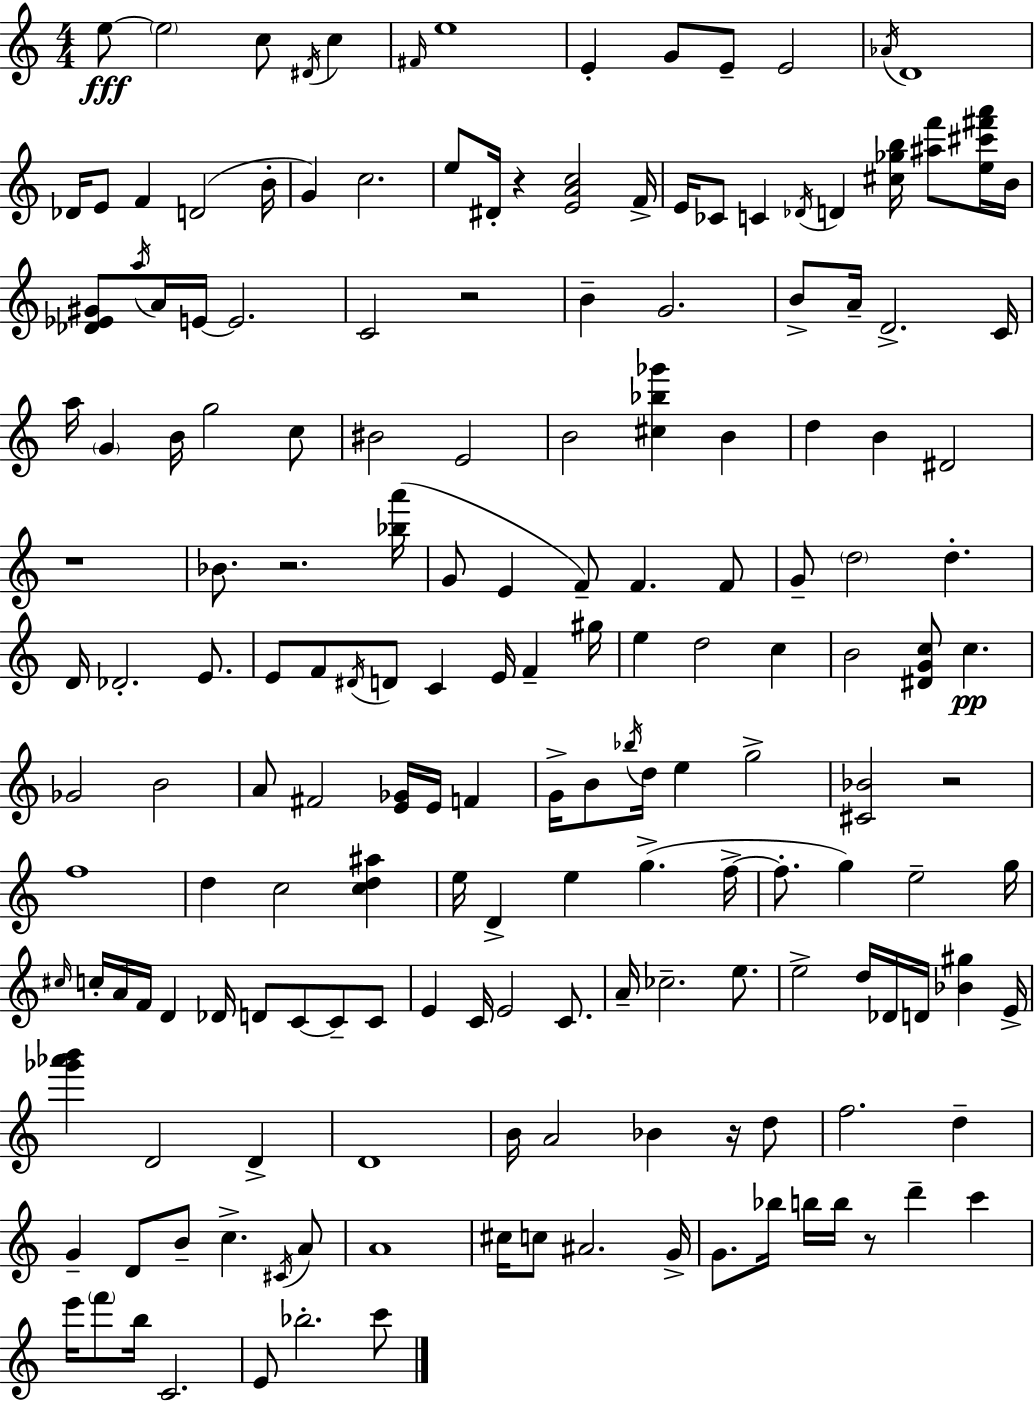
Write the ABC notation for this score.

X:1
T:
M:4/4
L:1/8
K:C
!fff!e- e4 c {/^D/2} c2 | {^F/2} e8 | .E2 G !tenuto!E E4 | {/_A/2} D8 |
_D/2 E F2 (=D4 .B/2 | G2) c6 | e .^D/2 z2 [EAc]4 !accent!F/2 | E/2 _C =C2 {/_D/2} =D2 [^c_gb]/2 [^af'] [e^c'^f'=a']/2 B/2 |
[_D_E^G] {/a/2} A/2 =E/2- =E6 | C4 z4 | !tenuto!B2 G6 | !accent!B !tenuto!A/2 !accent!D6 C/2 |
a/2 G2 B/2 g4 c | ^B4 E4 | B4 [^c_b_g']2 =B2 | d2 B2 ^D4 |
z8 | _B3/2 z6 ([_ba']/2 | G E2 !tenuto!F) F3 F | !tenuto!G d4 .d3 |
D/2 ._D6 E3/2 | E F {/^D/2} =D C2 E/2 !tenuto!F2 ^g/2 | e2 d4 c2 | B4 [^DGc] !pp!c3 |
_G4 B4 | A ^F4 [E_G]/2 E/2 =F2 | !accent!G/2 B {/_b/2} d/2 e2 !accent!g4 | [^C_B]4 z4 |
f8 | d2 c4 [cd^a]2 | e/2 !accent!D2 e2 (!accent!g3 !accent!f/2- | .f3/2 g2) !tenuto!e4 g/2 |
{^c/2} .=c/2 A/2 F/2 D2 _D/2 =D =C- !tenuto!=C =C | E2 C/2 E4 C3/2 | !tenuto!A/2 !tenuto!_c6 e3/2 | !accent!e4 d/2 _D/2 =D/2 [_B^g]2 !accent!E/2 |
[_g'_a'b']2 D4 !accent!D2 | D8 | B/2 A4 _B2 z/2 d | f6 !tenuto!d2 |
!tenuto!G2 D !tenuto!B !accent!c3 {/^C/2} A | A8 | ^c/2 =c ^A6 !accent!G/2 | G3/2 _b/2 =b/2 =b/2 z !tenuto!d'2 c'2 |
e'/2 f' b/2 C6 | E ._b6 c' |]